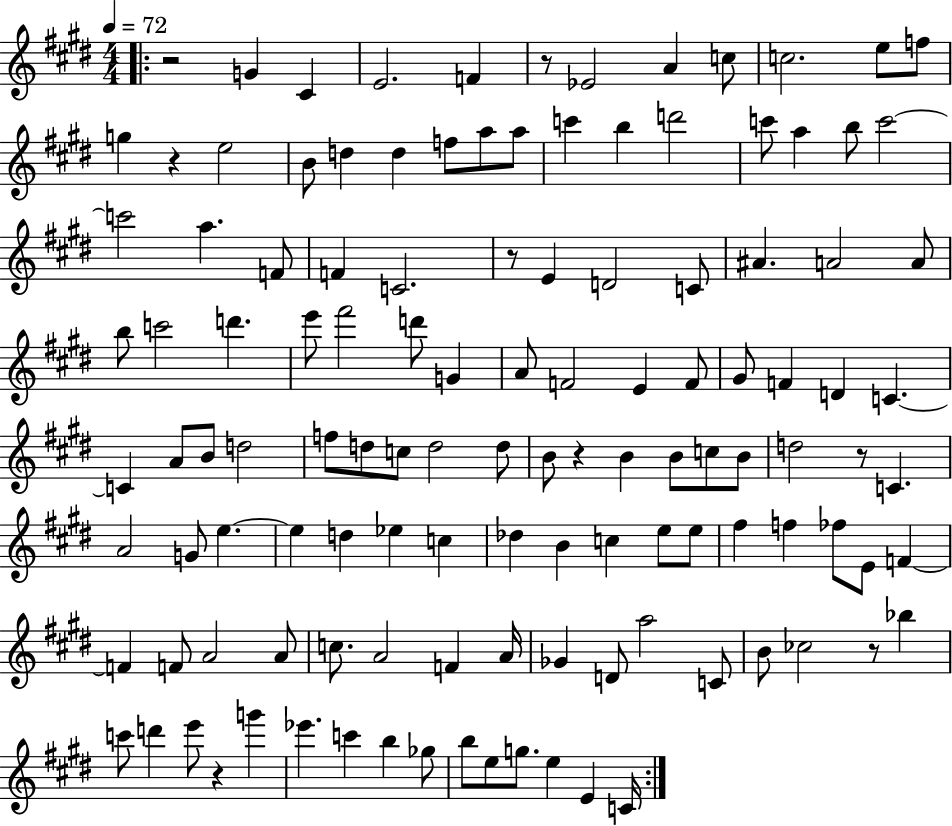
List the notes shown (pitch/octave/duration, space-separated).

R/h G4/q C#4/q E4/h. F4/q R/e Eb4/h A4/q C5/e C5/h. E5/e F5/e G5/q R/q E5/h B4/e D5/q D5/q F5/e A5/e A5/e C6/q B5/q D6/h C6/e A5/q B5/e C6/h C6/h A5/q. F4/e F4/q C4/h. R/e E4/q D4/h C4/e A#4/q. A4/h A4/e B5/e C6/h D6/q. E6/e F#6/h D6/e G4/q A4/e F4/h E4/q F4/e G#4/e F4/q D4/q C4/q. C4/q A4/e B4/e D5/h F5/e D5/e C5/e D5/h D5/e B4/e R/q B4/q B4/e C5/e B4/e D5/h R/e C4/q. A4/h G4/e E5/q. E5/q D5/q Eb5/q C5/q Db5/q B4/q C5/q E5/e E5/e F#5/q F5/q Fb5/e E4/e F4/q F4/q F4/e A4/h A4/e C5/e. A4/h F4/q A4/s Gb4/q D4/e A5/h C4/e B4/e Cb5/h R/e Bb5/q C6/e D6/q E6/e R/q G6/q Eb6/q. C6/q B5/q Gb5/e B5/e E5/e G5/e. E5/q E4/q C4/s